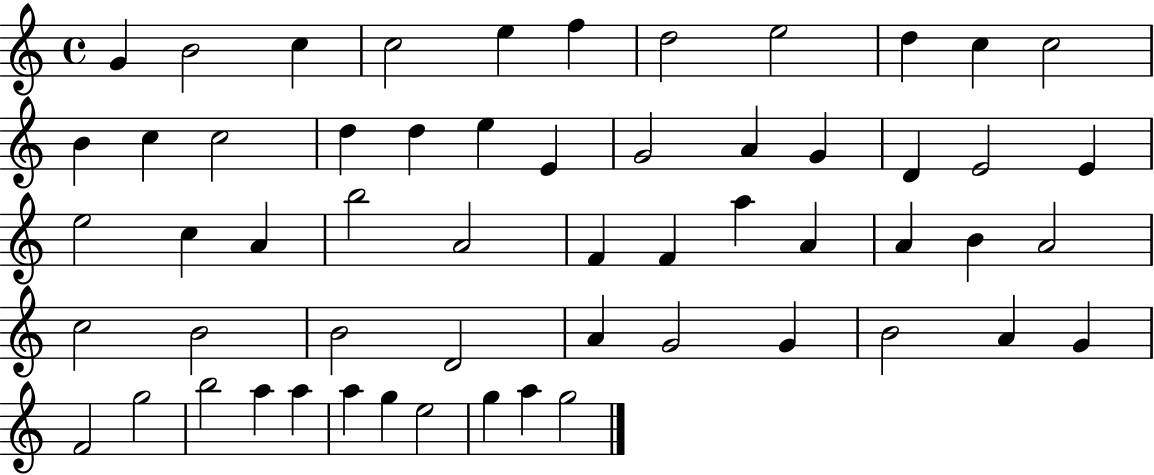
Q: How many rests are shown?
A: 0